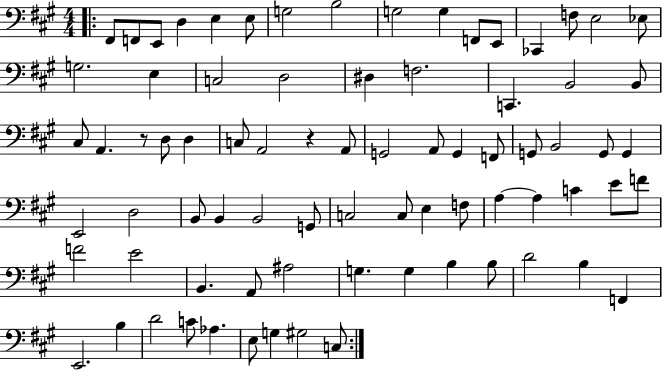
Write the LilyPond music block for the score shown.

{
  \clef bass
  \numericTimeSignature
  \time 4/4
  \key a \major
  \repeat volta 2 { \bar ".|:" fis,8 f,8 e,8 d4 e4 e8 | g2 b2 | g2 g4 f,8 e,8 | ces,4 f8 e2 ees8 | \break g2. e4 | c2 d2 | dis4 f2. | c,4. b,2 b,8 | \break cis8 a,4. r8 d8 d4 | c8 a,2 r4 a,8 | g,2 a,8 g,4 f,8 | g,8 b,2 g,8 g,4 | \break e,2 d2 | b,8 b,4 b,2 g,8 | c2 c8 e4 f8 | a4~ a4 c'4 e'8 f'8 | \break f'2 e'2 | b,4. a,8 ais2 | g4. g4 b4 b8 | d'2 b4 f,4 | \break e,2. b4 | d'2 c'8 aes4. | e8 g4 gis2 c8 | }
}